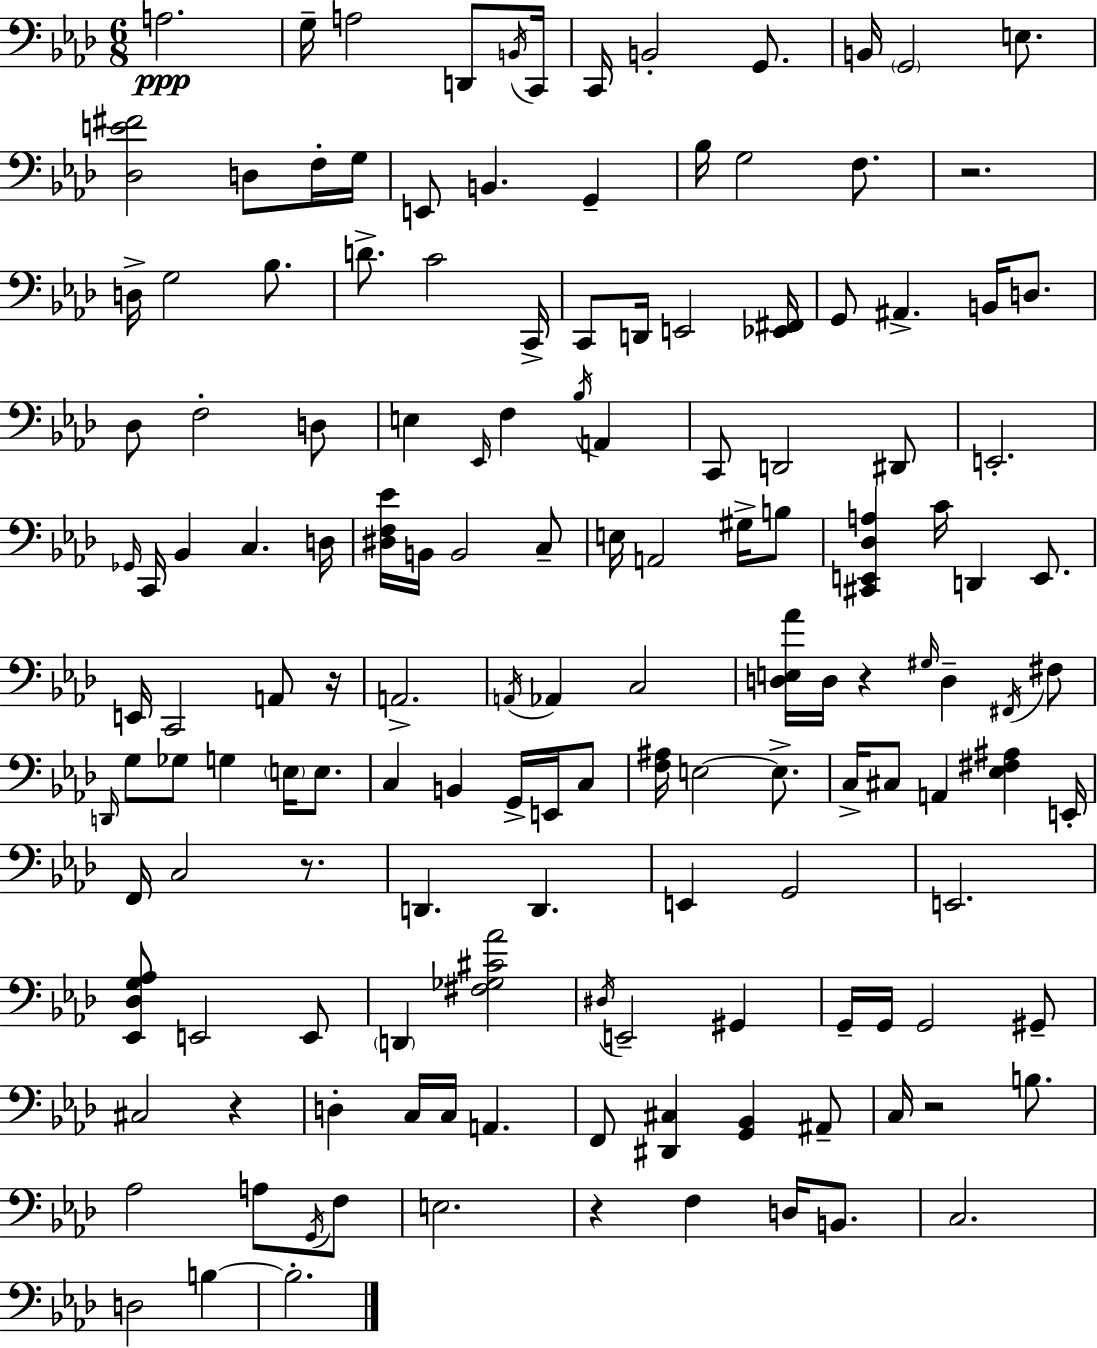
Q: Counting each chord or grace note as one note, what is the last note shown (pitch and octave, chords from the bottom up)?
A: B3